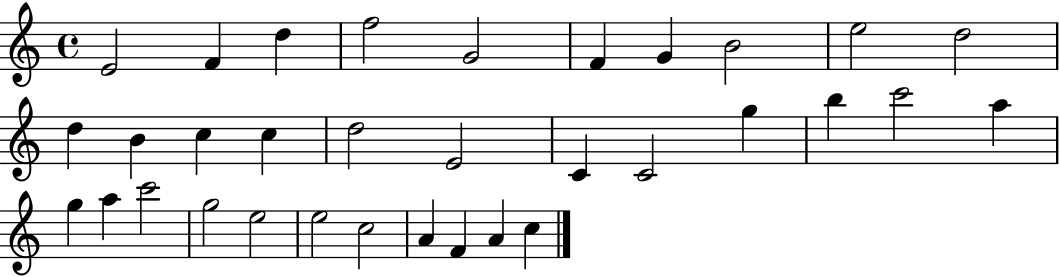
{
  \clef treble
  \time 4/4
  \defaultTimeSignature
  \key c \major
  e'2 f'4 d''4 | f''2 g'2 | f'4 g'4 b'2 | e''2 d''2 | \break d''4 b'4 c''4 c''4 | d''2 e'2 | c'4 c'2 g''4 | b''4 c'''2 a''4 | \break g''4 a''4 c'''2 | g''2 e''2 | e''2 c''2 | a'4 f'4 a'4 c''4 | \break \bar "|."
}